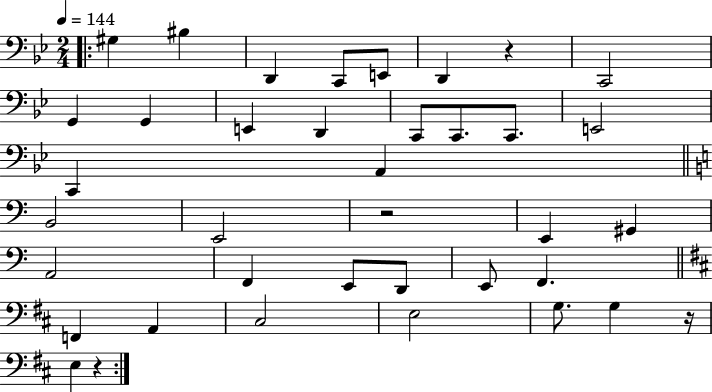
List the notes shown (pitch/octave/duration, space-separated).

G#3/q B#3/q D2/q C2/e E2/e D2/q R/q C2/h G2/q G2/q E2/q D2/q C2/e C2/e. C2/e. E2/h C2/q A2/q B2/h E2/h R/h E2/q G#2/q A2/h F2/q E2/e D2/e E2/e F2/q. F2/q A2/q C#3/h E3/h G3/e. G3/q R/s E3/q R/q